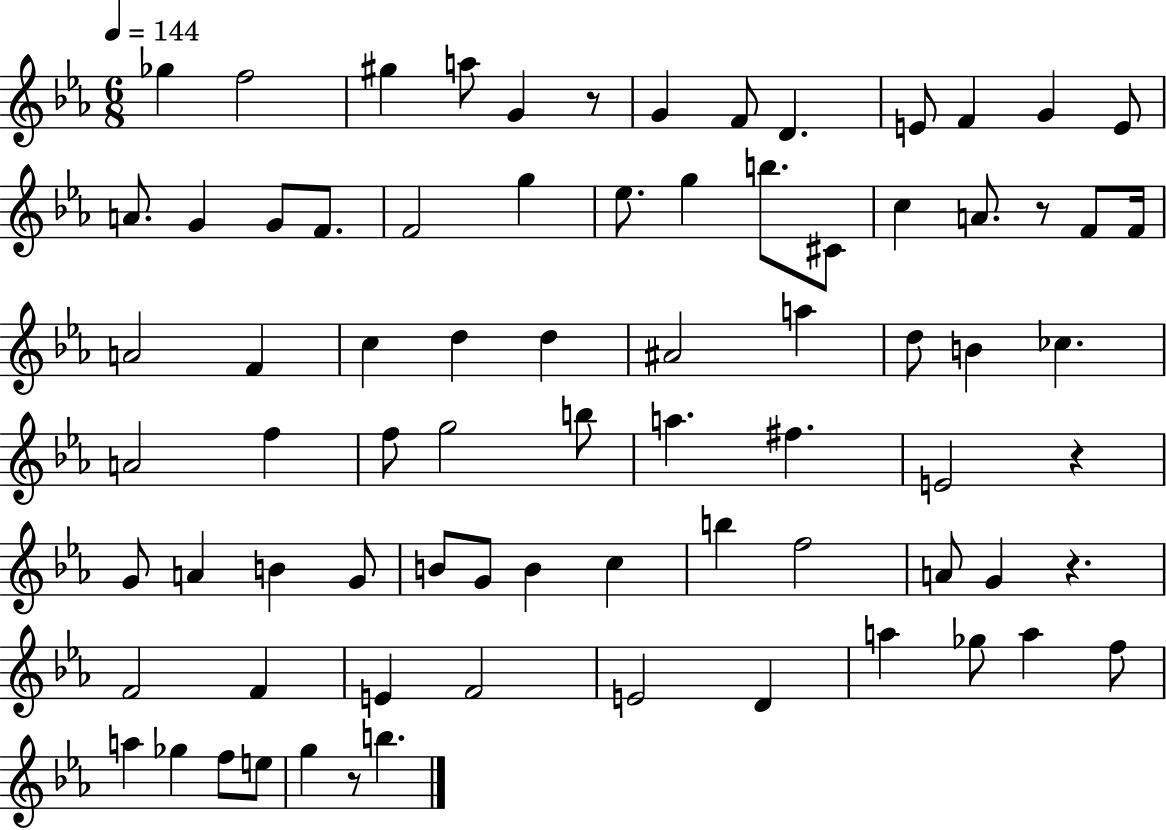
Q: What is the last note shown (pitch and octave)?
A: B5